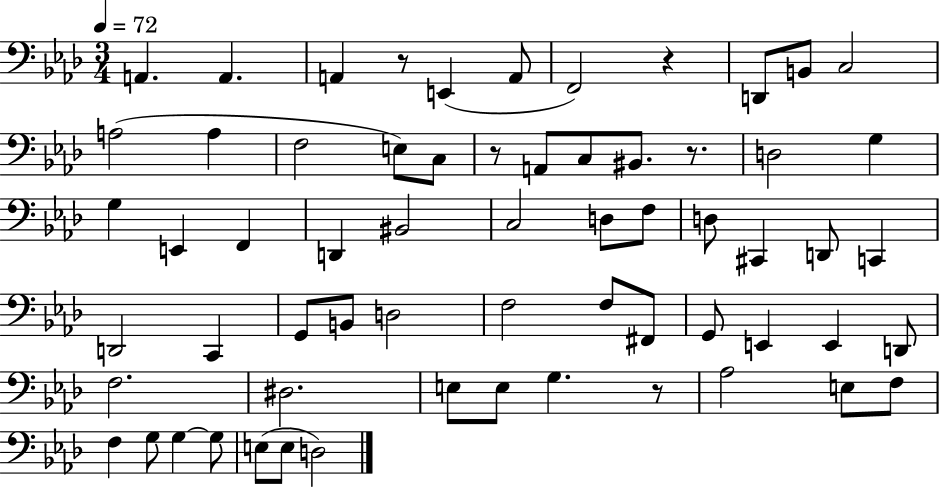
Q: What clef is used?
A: bass